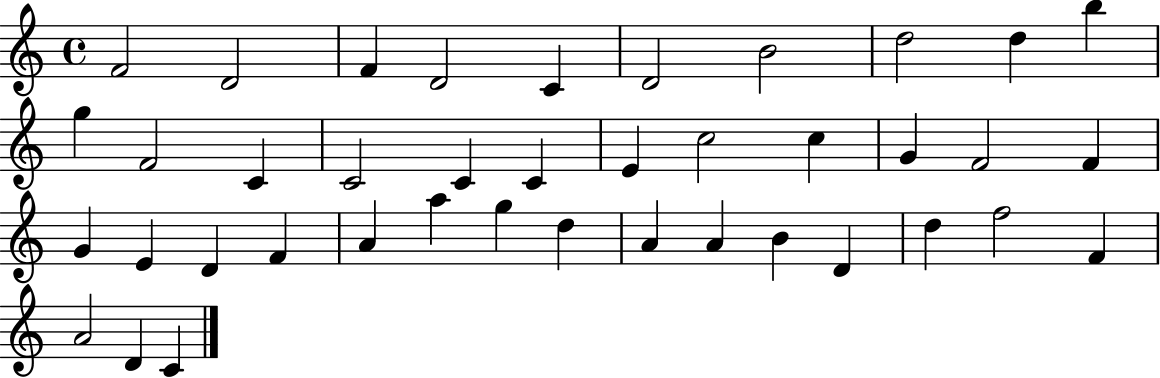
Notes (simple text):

F4/h D4/h F4/q D4/h C4/q D4/h B4/h D5/h D5/q B5/q G5/q F4/h C4/q C4/h C4/q C4/q E4/q C5/h C5/q G4/q F4/h F4/q G4/q E4/q D4/q F4/q A4/q A5/q G5/q D5/q A4/q A4/q B4/q D4/q D5/q F5/h F4/q A4/h D4/q C4/q